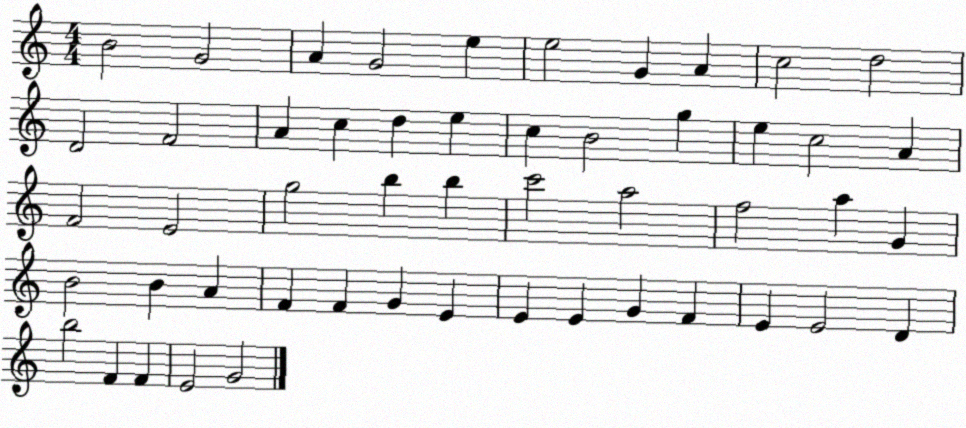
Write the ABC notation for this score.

X:1
T:
M:4/4
L:1/8
K:C
B4 G4 | A2 G4 e2 | e4 G2 A2 | c4 d4 |
D4 F4 | A2 c2 d2 e2 | c2 B4 g2 | e2 c4 A2 |
F4 E4 | g4 b2 b2 | c'4 a4 | f4 a2 G2 |
B4 B2 A2 | F2 F2 G2 E2 | E2 E2 G2 F2 | E2 E4 D2 |
b4 F2 F2 | E4 G4 |]